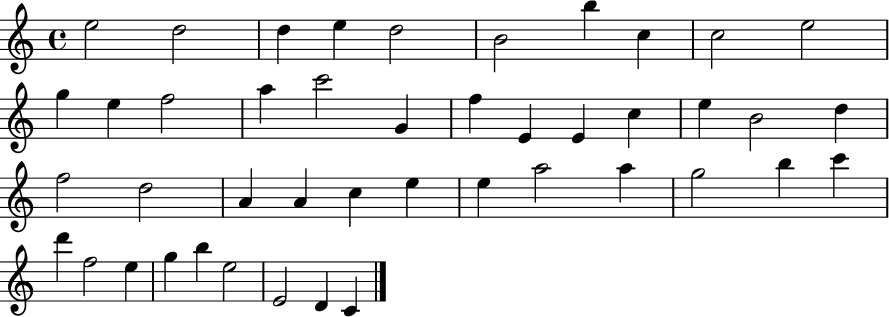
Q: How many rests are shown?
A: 0